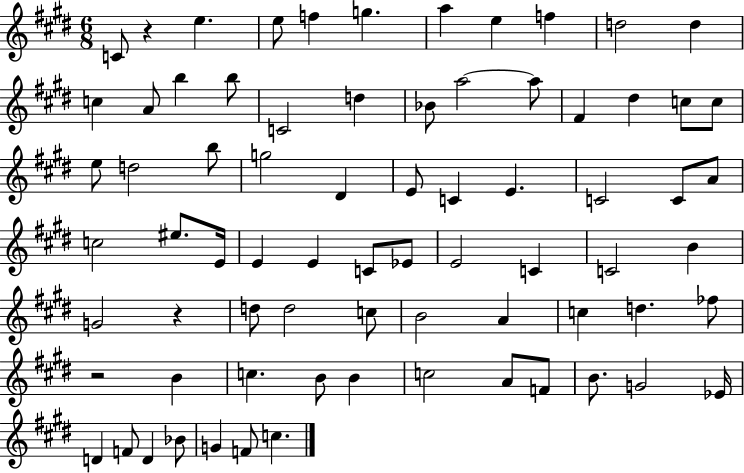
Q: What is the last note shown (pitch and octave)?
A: C5